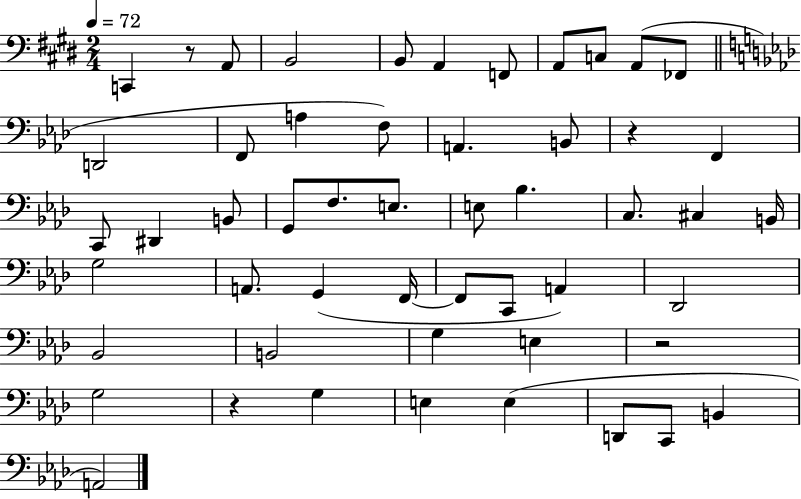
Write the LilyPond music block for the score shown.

{
  \clef bass
  \numericTimeSignature
  \time 2/4
  \key e \major
  \tempo 4 = 72
  c,4 r8 a,8 | b,2 | b,8 a,4 f,8 | a,8 c8 a,8( fes,8 | \break \bar "||" \break \key aes \major d,2 | f,8 a4 f8) | a,4. b,8 | r4 f,4 | \break c,8 dis,4 b,8 | g,8 f8. e8. | e8 bes4. | c8. cis4 b,16 | \break g2 | a,8. g,4( f,16~ | f,8 c,8 a,4) | des,2 | \break bes,2 | b,2 | g4 e4 | r2 | \break g2 | r4 g4 | e4 e4( | d,8 c,8 b,4 | \break a,2) | \bar "|."
}